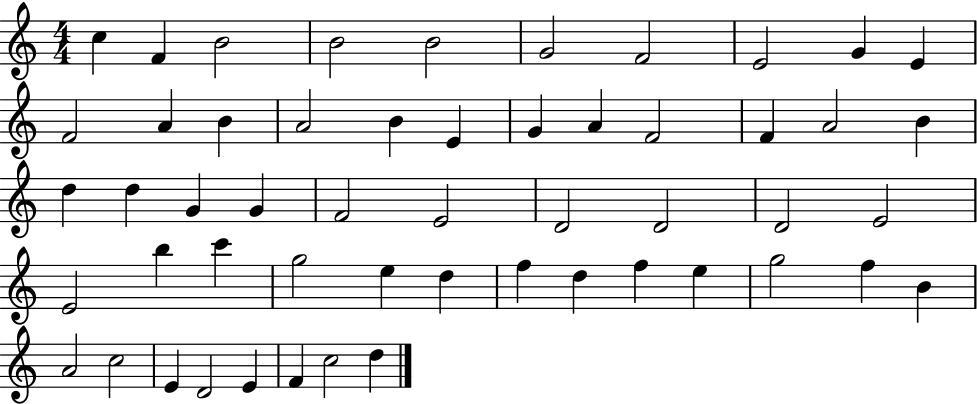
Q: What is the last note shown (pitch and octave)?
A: D5